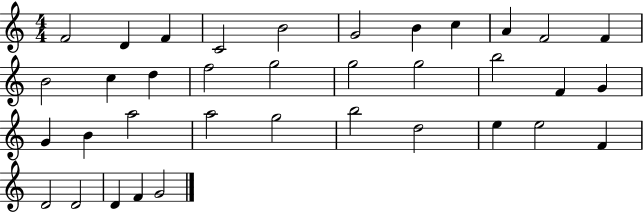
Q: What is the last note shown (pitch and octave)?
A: G4